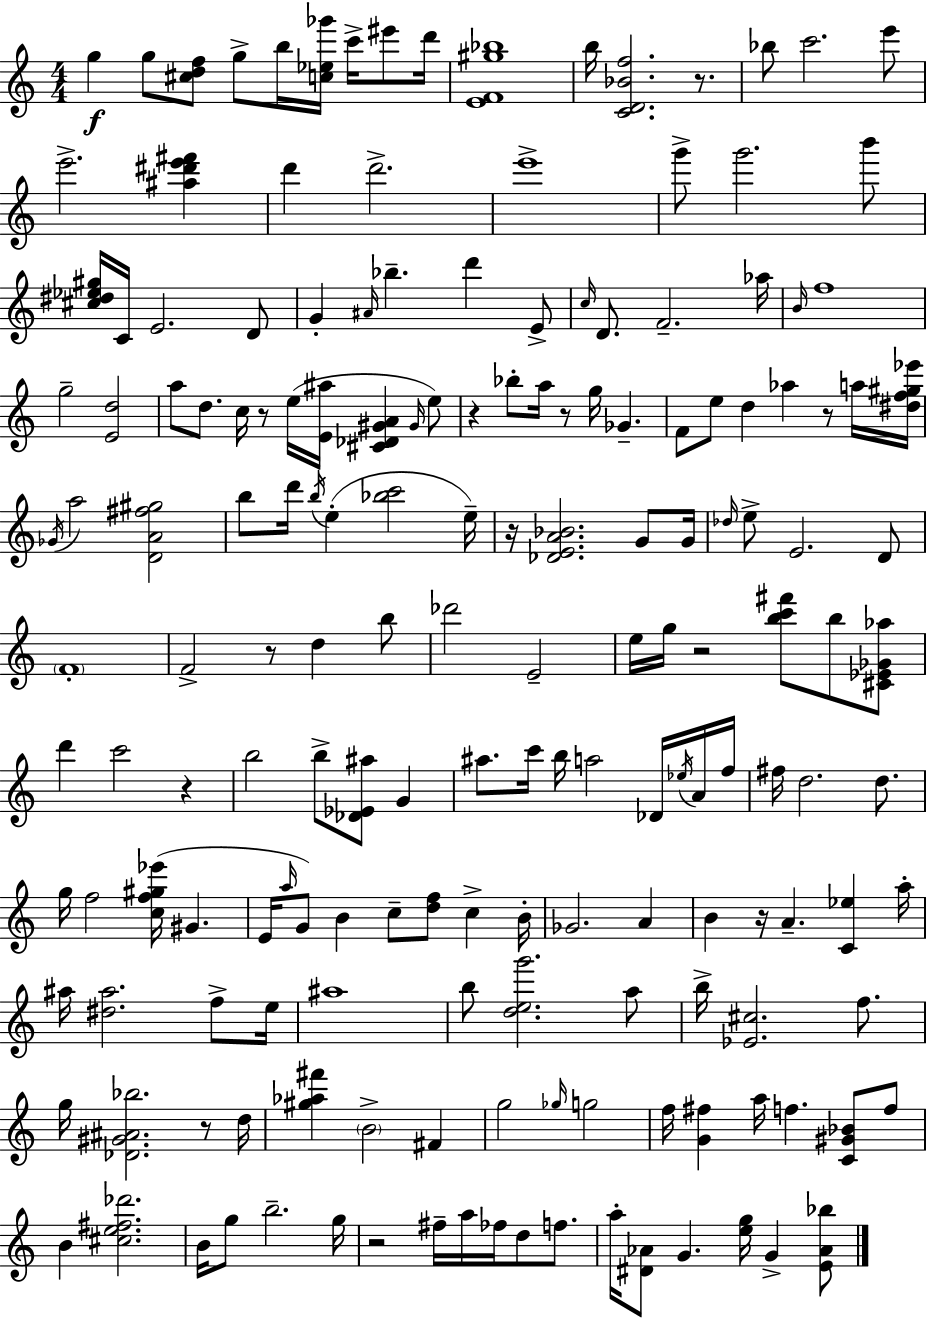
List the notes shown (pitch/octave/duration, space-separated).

G5/q G5/e [C#5,D5,F5]/e G5/e B5/s [C5,Eb5,Gb6]/s C6/s E#6/e D6/s [E4,F4,G#5,Bb5]/w B5/s [C4,D4,Bb4,F5]/h. R/e. Bb5/e C6/h. E6/e E6/h. [A#5,D#6,E6,F#6]/q D6/q D6/h. E6/w G6/e G6/h. B6/e [C#5,D#5,Eb5,G#5]/s C4/s E4/h. D4/e G4/q {A#4/s} Bb5/q. D6/q E4/e {C5/s} D4/e. F4/h. Ab5/s {B4/s} F5/w G5/h [E4,D5]/h A5/e D5/e. C5/s R/e E5/s [E4,A#5]/s [C#4,Db4,G#4,A4]/q {G#4/s} E5/e R/q Bb5/e A5/s R/e G5/s Gb4/q. F4/e E5/e D5/q Ab5/q R/e A5/s [D#5,F5,G#5,Eb6]/s {Gb4/s} A5/h [D4,A4,F#5,G#5]/h B5/e D6/s {B5/s} E5/q [Bb5,C6]/h E5/s R/s [Db4,E4,A4,Bb4]/h. G4/e G4/s {Db5/s} E5/e E4/h. D4/e F4/w F4/h R/e D5/q B5/e Db6/h E4/h E5/s G5/s R/h [B5,C6,F#6]/e B5/e [C#4,Eb4,Gb4,Ab5]/e D6/q C6/h R/q B5/h B5/e [Db4,Eb4,A#5]/e G4/q A#5/e. C6/s B5/s A5/h Db4/s {Eb5/s} A4/s F5/s F#5/s D5/h. D5/e. G5/s F5/h [C5,F5,G#5,Eb6]/s G#4/q. E4/s {A5/s} G4/e B4/q C5/e [D5,F5]/e C5/q B4/s Gb4/h. A4/q B4/q R/s A4/q. [C4,Eb5]/q A5/s A#5/s [D#5,A#5]/h. F5/e E5/s A#5/w B5/e [D5,E5,G6]/h. A5/e B5/s [Eb4,C#5]/h. F5/e. G5/s [Db4,G#4,A#4,Bb5]/h. R/e D5/s [G#5,Ab5,F#6]/q B4/h F#4/q G5/h {Gb5/s} G5/h F5/s [G4,F#5]/q A5/s F5/q. [C4,G#4,Bb4]/e F5/e B4/q [C#5,E5,F#5,Db6]/h. B4/s G5/e B5/h. G5/s R/h F#5/s A5/s Fb5/s D5/e F5/e. A5/s [D#4,Ab4]/e G4/q. [E5,G5]/s G4/q [E4,Ab4,Bb5]/e